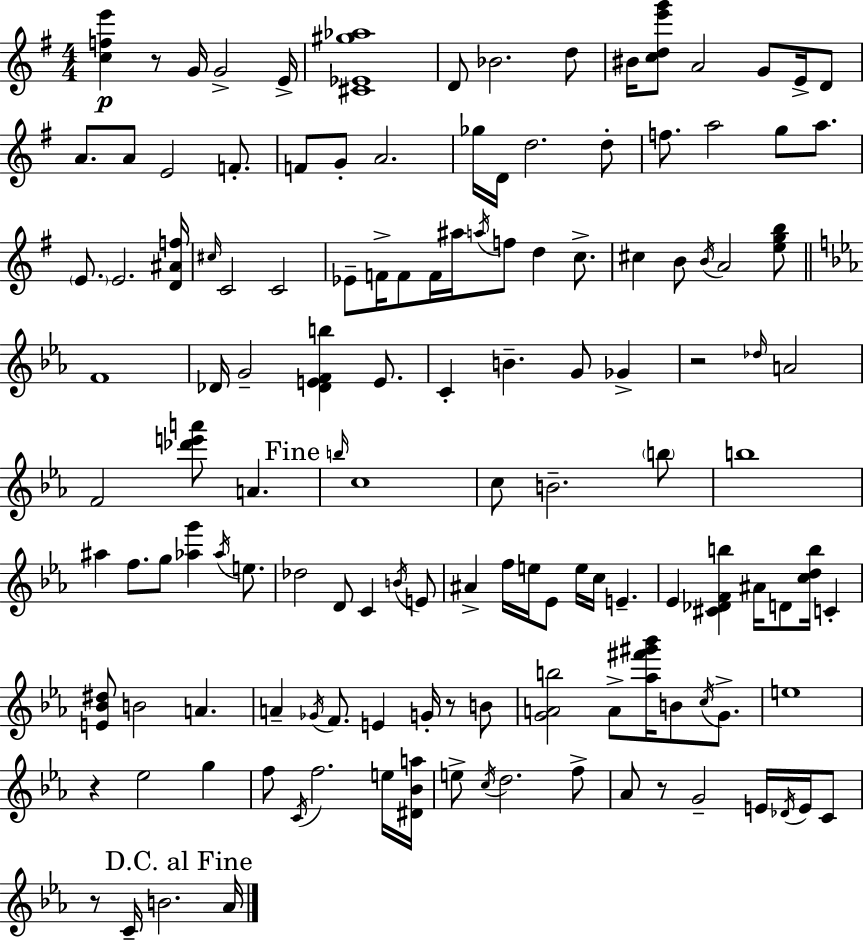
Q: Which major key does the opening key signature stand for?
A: G major